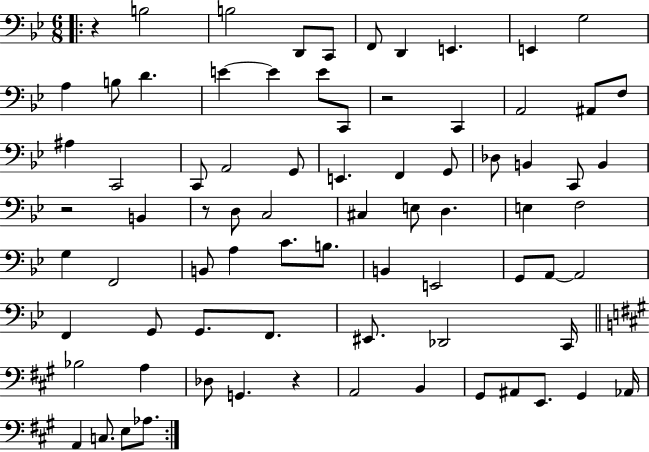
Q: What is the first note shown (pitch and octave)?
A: B3